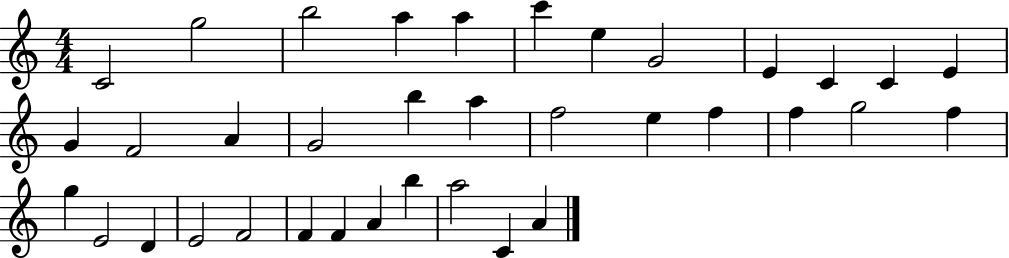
C4/h G5/h B5/h A5/q A5/q C6/q E5/q G4/h E4/q C4/q C4/q E4/q G4/q F4/h A4/q G4/h B5/q A5/q F5/h E5/q F5/q F5/q G5/h F5/q G5/q E4/h D4/q E4/h F4/h F4/q F4/q A4/q B5/q A5/h C4/q A4/q